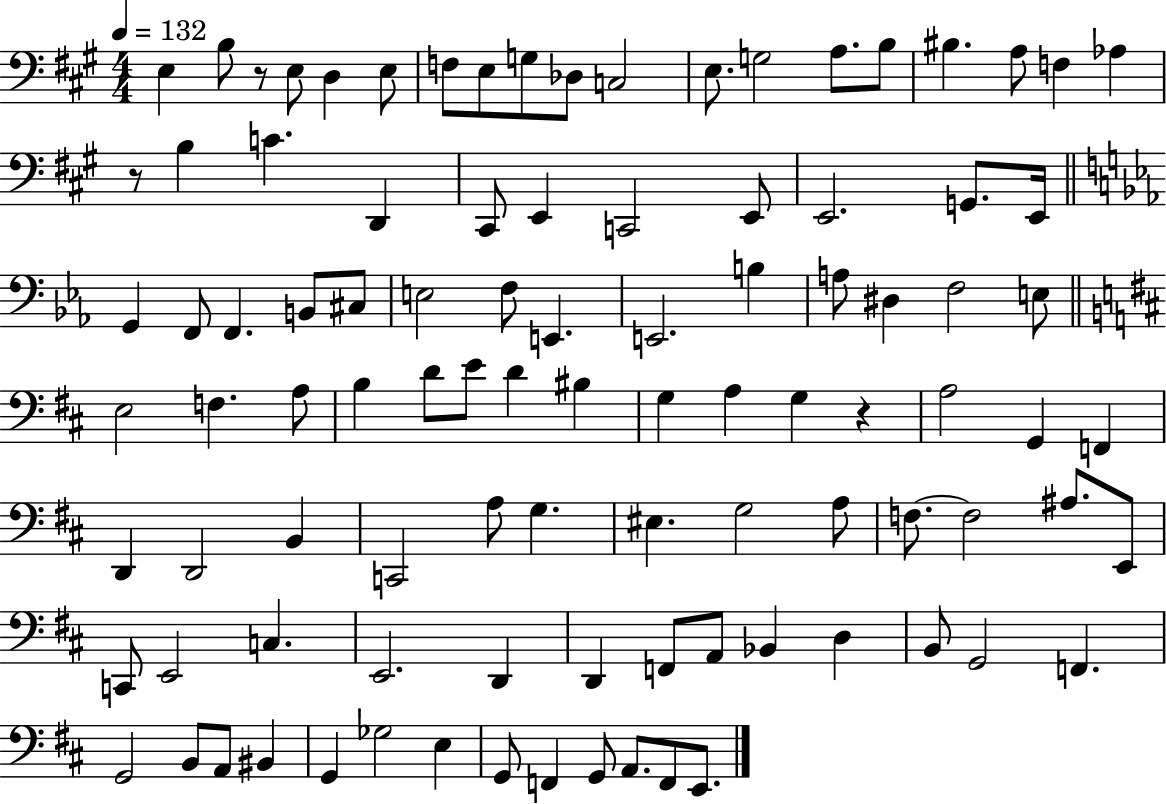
E3/q B3/e R/e E3/e D3/q E3/e F3/e E3/e G3/e Db3/e C3/h E3/e. G3/h A3/e. B3/e B#3/q. A3/e F3/q Ab3/q R/e B3/q C4/q. D2/q C#2/e E2/q C2/h E2/e E2/h. G2/e. E2/s G2/q F2/e F2/q. B2/e C#3/e E3/h F3/e E2/q. E2/h. B3/q A3/e D#3/q F3/h E3/e E3/h F3/q. A3/e B3/q D4/e E4/e D4/q B#3/q G3/q A3/q G3/q R/q A3/h G2/q F2/q D2/q D2/h B2/q C2/h A3/e G3/q. E#3/q. G3/h A3/e F3/e. F3/h A#3/e. E2/e C2/e E2/h C3/q. E2/h. D2/q D2/q F2/e A2/e Bb2/q D3/q B2/e G2/h F2/q. G2/h B2/e A2/e B#2/q G2/q Gb3/h E3/q G2/e F2/q G2/e A2/e. F2/e E2/e.